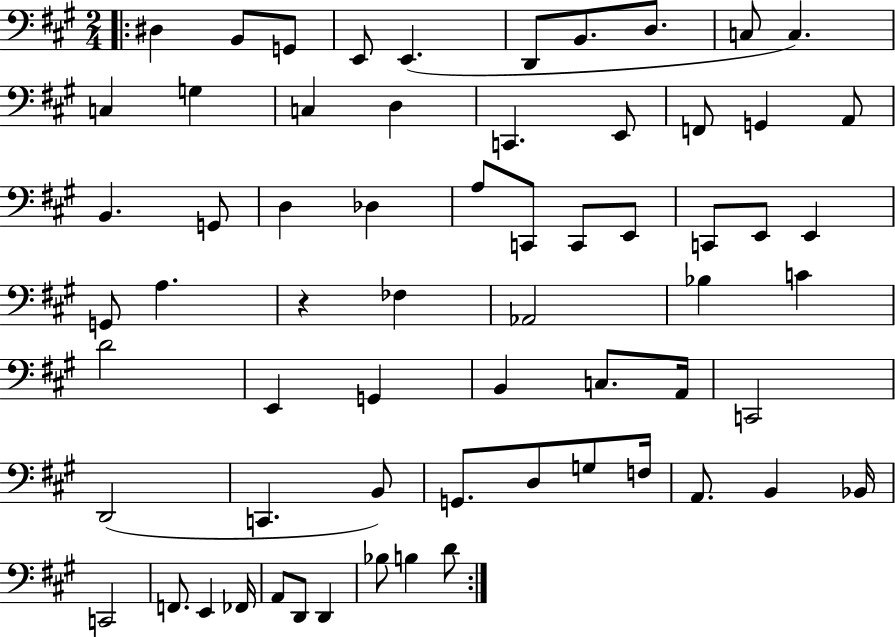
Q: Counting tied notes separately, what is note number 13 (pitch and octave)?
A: C3